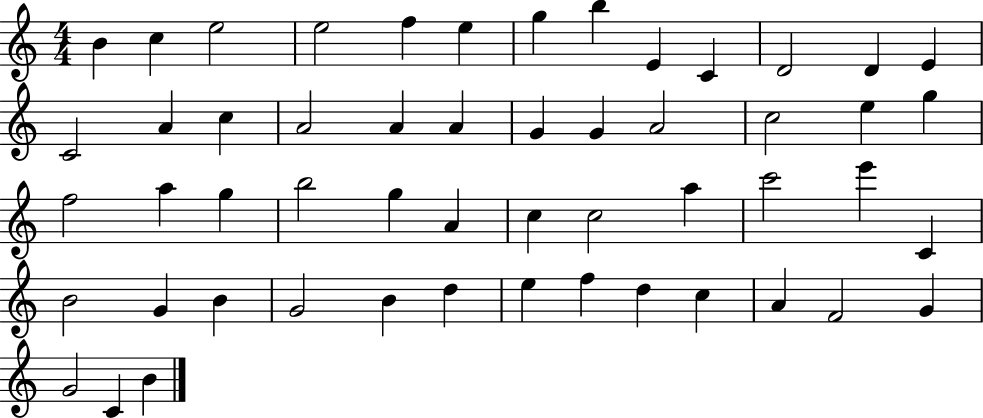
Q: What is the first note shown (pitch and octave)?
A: B4